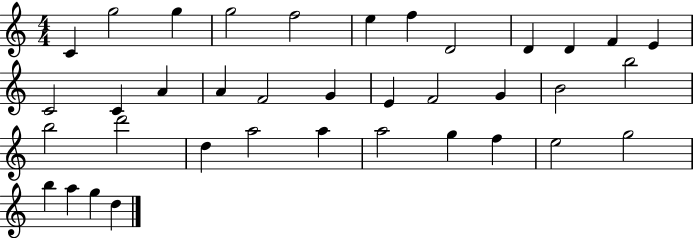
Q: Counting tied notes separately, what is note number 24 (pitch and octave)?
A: B5